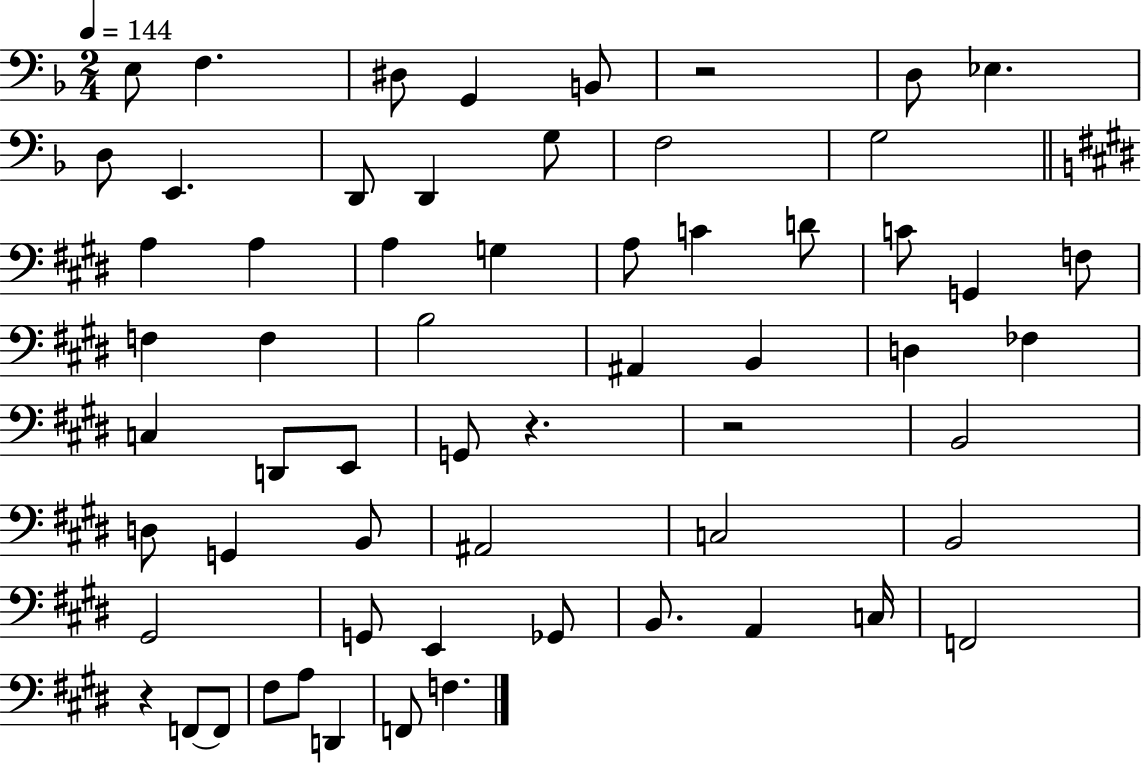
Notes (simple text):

E3/e F3/q. D#3/e G2/q B2/e R/h D3/e Eb3/q. D3/e E2/q. D2/e D2/q G3/e F3/h G3/h A3/q A3/q A3/q G3/q A3/e C4/q D4/e C4/e G2/q F3/e F3/q F3/q B3/h A#2/q B2/q D3/q Fb3/q C3/q D2/e E2/e G2/e R/q. R/h B2/h D3/e G2/q B2/e A#2/h C3/h B2/h G#2/h G2/e E2/q Gb2/e B2/e. A2/q C3/s F2/h R/q F2/e F2/e F#3/e A3/e D2/q F2/e F3/q.